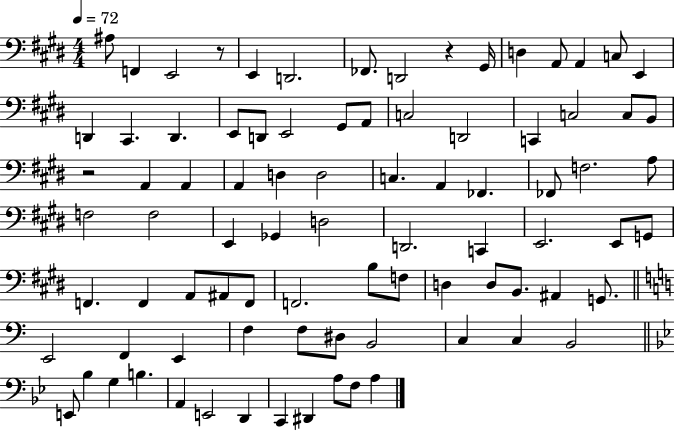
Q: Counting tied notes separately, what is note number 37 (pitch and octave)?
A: F3